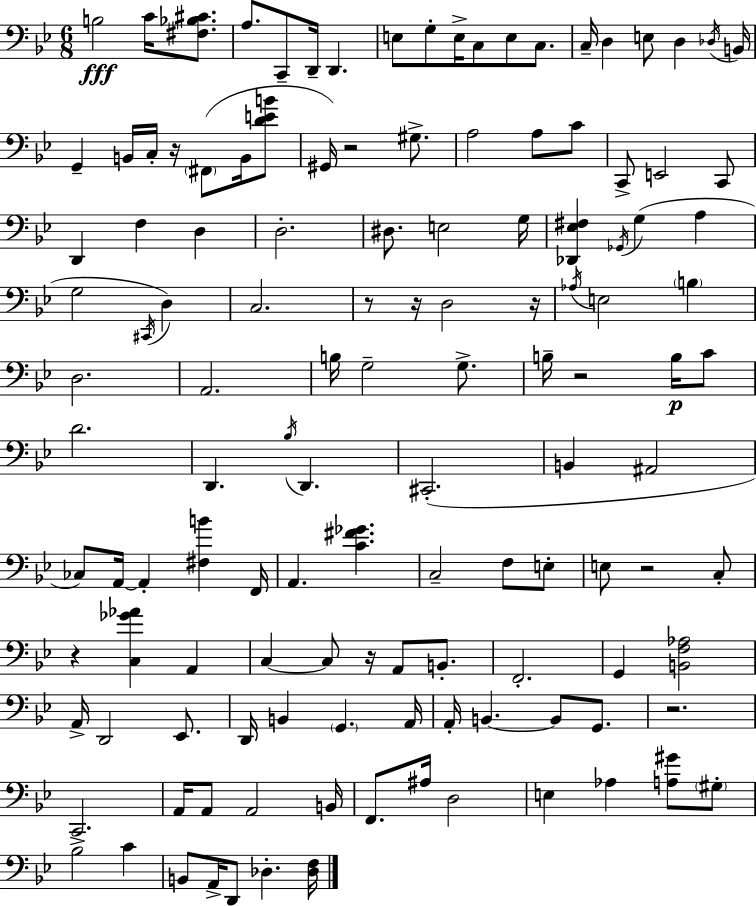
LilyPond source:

{
  \clef bass
  \numericTimeSignature
  \time 6/8
  \key bes \major
  b2\fff c'16 <fis bes cis'>8. | a8. c,8-- d,16-- d,4. | e8 g8-. e16-> c8 e8 c8. | c16-- d4 e8 d4 \acciaccatura { des16 } b,16 | \break g,4-- b,16 c16-. r16 \parenthesize fis,8( b,16 <d' e' b'>8 | gis,16) r2 gis8.-> | a2 a8 c'8 | c,8-> e,2 c,8 | \break d,4 f4 d4 | d2.-. | dis8. e2 g16 | <des, ees fis>4 \acciaccatura { ges,16 } g4( a4 | \break g2 \acciaccatura { cis,16 }) d4 | c2. | r8 r16 d2 r16 | \acciaccatura { aes16 } e2 \parenthesize b4 | \break d2. | a,2. | b16 g2-- g8.-> | b16-- r2 b16\p c'8 | \break d'2. | d,4. \acciaccatura { bes16 } d,4. | cis,2.-.( | b,4 ais,2 | \break ces8) a,16~ a,4-. <fis b'>4 f,16 | a,4. <c' fis' ges'>4. | c2-- f8 e8-. | e8 r2 c8-. | \break r4 <c ges' aes'>4 a,4 | c4~ c8 r16 a,8 b,8.-. | f,2.-. | g,4 <b, f aes>2 | \break a,16-> d,2 ees,8. | d,16 b,4 \parenthesize g,4. a,16 | a,16-. b,4.~ b,8 g,8. | r2. | \break c,2. | a,16 a,8 a,2 b,16 | f,8. ais16 d2 | e4 aes4 <a gis'>8 \parenthesize gis8-. | \break bes2-> c'4 | b,8 a,16-> d,8 des4.-. <des f>16 | \bar "|."
}